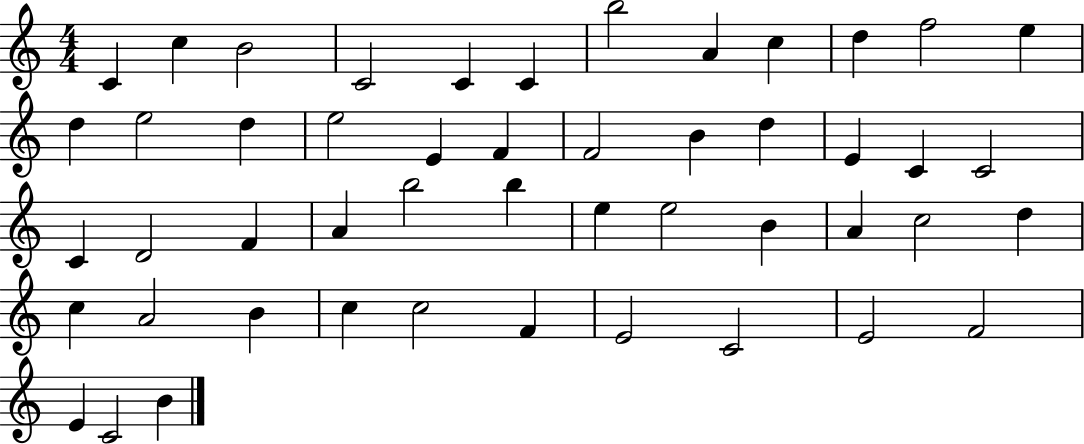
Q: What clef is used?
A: treble